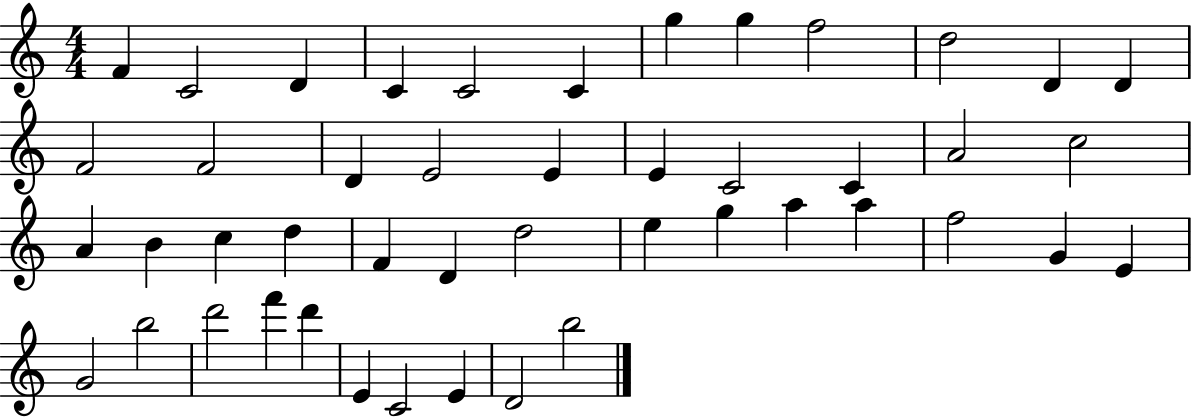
F4/q C4/h D4/q C4/q C4/h C4/q G5/q G5/q F5/h D5/h D4/q D4/q F4/h F4/h D4/q E4/h E4/q E4/q C4/h C4/q A4/h C5/h A4/q B4/q C5/q D5/q F4/q D4/q D5/h E5/q G5/q A5/q A5/q F5/h G4/q E4/q G4/h B5/h D6/h F6/q D6/q E4/q C4/h E4/q D4/h B5/h